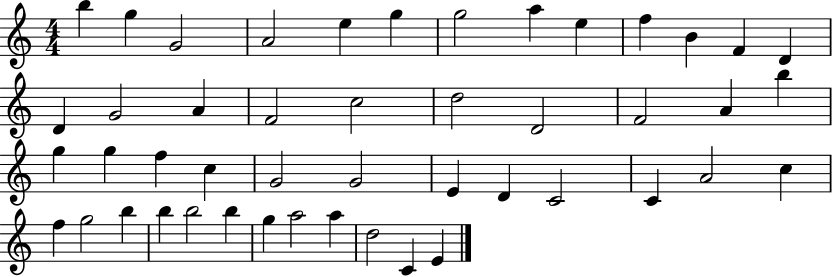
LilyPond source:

{
  \clef treble
  \numericTimeSignature
  \time 4/4
  \key c \major
  b''4 g''4 g'2 | a'2 e''4 g''4 | g''2 a''4 e''4 | f''4 b'4 f'4 d'4 | \break d'4 g'2 a'4 | f'2 c''2 | d''2 d'2 | f'2 a'4 b''4 | \break g''4 g''4 f''4 c''4 | g'2 g'2 | e'4 d'4 c'2 | c'4 a'2 c''4 | \break f''4 g''2 b''4 | b''4 b''2 b''4 | g''4 a''2 a''4 | d''2 c'4 e'4 | \break \bar "|."
}